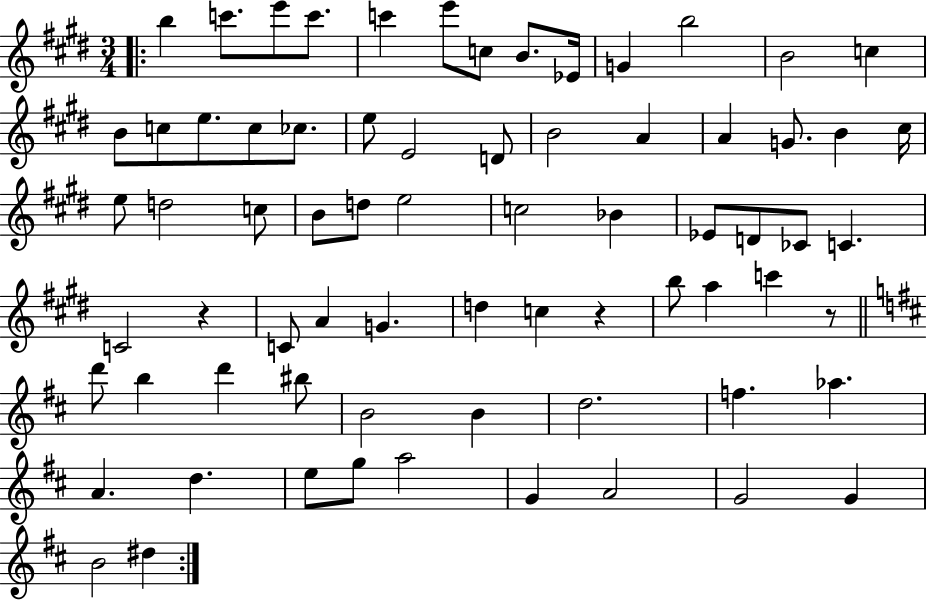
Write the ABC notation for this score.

X:1
T:
M:3/4
L:1/8
K:E
|: b2 =c'3/2 e' =c'3/2 | =c'2 e' =c B3/2 _E/2 | =G2 b4 | B4 =c2 |
B =c e3/2 =c _c3/2 | e E4 =D | B4 A2 | A2 =G3/2 B2 c/2 |
e =d4 =c | B =d e4 | =c4 _B2 | _E =D _C =C3 |
=C4 z2 | =C A2 =G3 | =d2 =c2 z2 | b a2 =c'2 z ||
K:D
d' b2 d'2 ^b | B4 B2 | d6 | =f3 _a3 |
A3 d3 | e g a4 | G2 A4 | G4 G2 |
B4 ^d2 :|